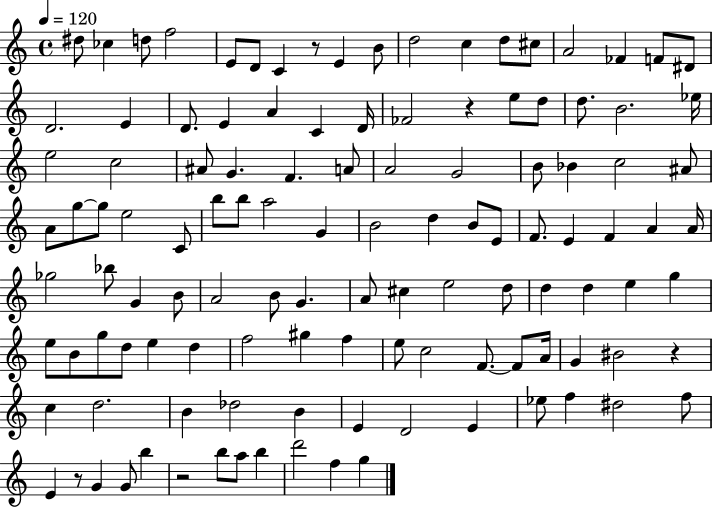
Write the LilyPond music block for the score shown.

{
  \clef treble
  \time 4/4
  \defaultTimeSignature
  \key c \major
  \tempo 4 = 120
  dis''8 ces''4 d''8 f''2 | e'8 d'8 c'4 r8 e'4 b'8 | d''2 c''4 d''8 cis''8 | a'2 fes'4 f'8 dis'8 | \break d'2. e'4 | d'8. e'4 a'4 c'4 d'16 | fes'2 r4 e''8 d''8 | d''8. b'2. ees''16 | \break e''2 c''2 | ais'8 g'4. f'4. a'8 | a'2 g'2 | b'8 bes'4 c''2 ais'8 | \break a'8 g''8~ g''8 e''2 c'8 | b''8 b''8 a''2 g'4 | b'2 d''4 b'8 e'8 | f'8. e'4 f'4 a'4 a'16 | \break ges''2 bes''8 g'4 b'8 | a'2 b'8 g'4. | a'8 cis''4 e''2 d''8 | d''4 d''4 e''4 g''4 | \break e''8 b'8 g''8 d''8 e''4 d''4 | f''2 gis''4 f''4 | e''8 c''2 f'8.~ f'8 a'16 | g'4 bis'2 r4 | \break c''4 d''2. | b'4 des''2 b'4 | e'4 d'2 e'4 | ees''8 f''4 dis''2 f''8 | \break e'4 r8 g'4 g'8 b''4 | r2 b''8 a''8 b''4 | d'''2 f''4 g''4 | \bar "|."
}